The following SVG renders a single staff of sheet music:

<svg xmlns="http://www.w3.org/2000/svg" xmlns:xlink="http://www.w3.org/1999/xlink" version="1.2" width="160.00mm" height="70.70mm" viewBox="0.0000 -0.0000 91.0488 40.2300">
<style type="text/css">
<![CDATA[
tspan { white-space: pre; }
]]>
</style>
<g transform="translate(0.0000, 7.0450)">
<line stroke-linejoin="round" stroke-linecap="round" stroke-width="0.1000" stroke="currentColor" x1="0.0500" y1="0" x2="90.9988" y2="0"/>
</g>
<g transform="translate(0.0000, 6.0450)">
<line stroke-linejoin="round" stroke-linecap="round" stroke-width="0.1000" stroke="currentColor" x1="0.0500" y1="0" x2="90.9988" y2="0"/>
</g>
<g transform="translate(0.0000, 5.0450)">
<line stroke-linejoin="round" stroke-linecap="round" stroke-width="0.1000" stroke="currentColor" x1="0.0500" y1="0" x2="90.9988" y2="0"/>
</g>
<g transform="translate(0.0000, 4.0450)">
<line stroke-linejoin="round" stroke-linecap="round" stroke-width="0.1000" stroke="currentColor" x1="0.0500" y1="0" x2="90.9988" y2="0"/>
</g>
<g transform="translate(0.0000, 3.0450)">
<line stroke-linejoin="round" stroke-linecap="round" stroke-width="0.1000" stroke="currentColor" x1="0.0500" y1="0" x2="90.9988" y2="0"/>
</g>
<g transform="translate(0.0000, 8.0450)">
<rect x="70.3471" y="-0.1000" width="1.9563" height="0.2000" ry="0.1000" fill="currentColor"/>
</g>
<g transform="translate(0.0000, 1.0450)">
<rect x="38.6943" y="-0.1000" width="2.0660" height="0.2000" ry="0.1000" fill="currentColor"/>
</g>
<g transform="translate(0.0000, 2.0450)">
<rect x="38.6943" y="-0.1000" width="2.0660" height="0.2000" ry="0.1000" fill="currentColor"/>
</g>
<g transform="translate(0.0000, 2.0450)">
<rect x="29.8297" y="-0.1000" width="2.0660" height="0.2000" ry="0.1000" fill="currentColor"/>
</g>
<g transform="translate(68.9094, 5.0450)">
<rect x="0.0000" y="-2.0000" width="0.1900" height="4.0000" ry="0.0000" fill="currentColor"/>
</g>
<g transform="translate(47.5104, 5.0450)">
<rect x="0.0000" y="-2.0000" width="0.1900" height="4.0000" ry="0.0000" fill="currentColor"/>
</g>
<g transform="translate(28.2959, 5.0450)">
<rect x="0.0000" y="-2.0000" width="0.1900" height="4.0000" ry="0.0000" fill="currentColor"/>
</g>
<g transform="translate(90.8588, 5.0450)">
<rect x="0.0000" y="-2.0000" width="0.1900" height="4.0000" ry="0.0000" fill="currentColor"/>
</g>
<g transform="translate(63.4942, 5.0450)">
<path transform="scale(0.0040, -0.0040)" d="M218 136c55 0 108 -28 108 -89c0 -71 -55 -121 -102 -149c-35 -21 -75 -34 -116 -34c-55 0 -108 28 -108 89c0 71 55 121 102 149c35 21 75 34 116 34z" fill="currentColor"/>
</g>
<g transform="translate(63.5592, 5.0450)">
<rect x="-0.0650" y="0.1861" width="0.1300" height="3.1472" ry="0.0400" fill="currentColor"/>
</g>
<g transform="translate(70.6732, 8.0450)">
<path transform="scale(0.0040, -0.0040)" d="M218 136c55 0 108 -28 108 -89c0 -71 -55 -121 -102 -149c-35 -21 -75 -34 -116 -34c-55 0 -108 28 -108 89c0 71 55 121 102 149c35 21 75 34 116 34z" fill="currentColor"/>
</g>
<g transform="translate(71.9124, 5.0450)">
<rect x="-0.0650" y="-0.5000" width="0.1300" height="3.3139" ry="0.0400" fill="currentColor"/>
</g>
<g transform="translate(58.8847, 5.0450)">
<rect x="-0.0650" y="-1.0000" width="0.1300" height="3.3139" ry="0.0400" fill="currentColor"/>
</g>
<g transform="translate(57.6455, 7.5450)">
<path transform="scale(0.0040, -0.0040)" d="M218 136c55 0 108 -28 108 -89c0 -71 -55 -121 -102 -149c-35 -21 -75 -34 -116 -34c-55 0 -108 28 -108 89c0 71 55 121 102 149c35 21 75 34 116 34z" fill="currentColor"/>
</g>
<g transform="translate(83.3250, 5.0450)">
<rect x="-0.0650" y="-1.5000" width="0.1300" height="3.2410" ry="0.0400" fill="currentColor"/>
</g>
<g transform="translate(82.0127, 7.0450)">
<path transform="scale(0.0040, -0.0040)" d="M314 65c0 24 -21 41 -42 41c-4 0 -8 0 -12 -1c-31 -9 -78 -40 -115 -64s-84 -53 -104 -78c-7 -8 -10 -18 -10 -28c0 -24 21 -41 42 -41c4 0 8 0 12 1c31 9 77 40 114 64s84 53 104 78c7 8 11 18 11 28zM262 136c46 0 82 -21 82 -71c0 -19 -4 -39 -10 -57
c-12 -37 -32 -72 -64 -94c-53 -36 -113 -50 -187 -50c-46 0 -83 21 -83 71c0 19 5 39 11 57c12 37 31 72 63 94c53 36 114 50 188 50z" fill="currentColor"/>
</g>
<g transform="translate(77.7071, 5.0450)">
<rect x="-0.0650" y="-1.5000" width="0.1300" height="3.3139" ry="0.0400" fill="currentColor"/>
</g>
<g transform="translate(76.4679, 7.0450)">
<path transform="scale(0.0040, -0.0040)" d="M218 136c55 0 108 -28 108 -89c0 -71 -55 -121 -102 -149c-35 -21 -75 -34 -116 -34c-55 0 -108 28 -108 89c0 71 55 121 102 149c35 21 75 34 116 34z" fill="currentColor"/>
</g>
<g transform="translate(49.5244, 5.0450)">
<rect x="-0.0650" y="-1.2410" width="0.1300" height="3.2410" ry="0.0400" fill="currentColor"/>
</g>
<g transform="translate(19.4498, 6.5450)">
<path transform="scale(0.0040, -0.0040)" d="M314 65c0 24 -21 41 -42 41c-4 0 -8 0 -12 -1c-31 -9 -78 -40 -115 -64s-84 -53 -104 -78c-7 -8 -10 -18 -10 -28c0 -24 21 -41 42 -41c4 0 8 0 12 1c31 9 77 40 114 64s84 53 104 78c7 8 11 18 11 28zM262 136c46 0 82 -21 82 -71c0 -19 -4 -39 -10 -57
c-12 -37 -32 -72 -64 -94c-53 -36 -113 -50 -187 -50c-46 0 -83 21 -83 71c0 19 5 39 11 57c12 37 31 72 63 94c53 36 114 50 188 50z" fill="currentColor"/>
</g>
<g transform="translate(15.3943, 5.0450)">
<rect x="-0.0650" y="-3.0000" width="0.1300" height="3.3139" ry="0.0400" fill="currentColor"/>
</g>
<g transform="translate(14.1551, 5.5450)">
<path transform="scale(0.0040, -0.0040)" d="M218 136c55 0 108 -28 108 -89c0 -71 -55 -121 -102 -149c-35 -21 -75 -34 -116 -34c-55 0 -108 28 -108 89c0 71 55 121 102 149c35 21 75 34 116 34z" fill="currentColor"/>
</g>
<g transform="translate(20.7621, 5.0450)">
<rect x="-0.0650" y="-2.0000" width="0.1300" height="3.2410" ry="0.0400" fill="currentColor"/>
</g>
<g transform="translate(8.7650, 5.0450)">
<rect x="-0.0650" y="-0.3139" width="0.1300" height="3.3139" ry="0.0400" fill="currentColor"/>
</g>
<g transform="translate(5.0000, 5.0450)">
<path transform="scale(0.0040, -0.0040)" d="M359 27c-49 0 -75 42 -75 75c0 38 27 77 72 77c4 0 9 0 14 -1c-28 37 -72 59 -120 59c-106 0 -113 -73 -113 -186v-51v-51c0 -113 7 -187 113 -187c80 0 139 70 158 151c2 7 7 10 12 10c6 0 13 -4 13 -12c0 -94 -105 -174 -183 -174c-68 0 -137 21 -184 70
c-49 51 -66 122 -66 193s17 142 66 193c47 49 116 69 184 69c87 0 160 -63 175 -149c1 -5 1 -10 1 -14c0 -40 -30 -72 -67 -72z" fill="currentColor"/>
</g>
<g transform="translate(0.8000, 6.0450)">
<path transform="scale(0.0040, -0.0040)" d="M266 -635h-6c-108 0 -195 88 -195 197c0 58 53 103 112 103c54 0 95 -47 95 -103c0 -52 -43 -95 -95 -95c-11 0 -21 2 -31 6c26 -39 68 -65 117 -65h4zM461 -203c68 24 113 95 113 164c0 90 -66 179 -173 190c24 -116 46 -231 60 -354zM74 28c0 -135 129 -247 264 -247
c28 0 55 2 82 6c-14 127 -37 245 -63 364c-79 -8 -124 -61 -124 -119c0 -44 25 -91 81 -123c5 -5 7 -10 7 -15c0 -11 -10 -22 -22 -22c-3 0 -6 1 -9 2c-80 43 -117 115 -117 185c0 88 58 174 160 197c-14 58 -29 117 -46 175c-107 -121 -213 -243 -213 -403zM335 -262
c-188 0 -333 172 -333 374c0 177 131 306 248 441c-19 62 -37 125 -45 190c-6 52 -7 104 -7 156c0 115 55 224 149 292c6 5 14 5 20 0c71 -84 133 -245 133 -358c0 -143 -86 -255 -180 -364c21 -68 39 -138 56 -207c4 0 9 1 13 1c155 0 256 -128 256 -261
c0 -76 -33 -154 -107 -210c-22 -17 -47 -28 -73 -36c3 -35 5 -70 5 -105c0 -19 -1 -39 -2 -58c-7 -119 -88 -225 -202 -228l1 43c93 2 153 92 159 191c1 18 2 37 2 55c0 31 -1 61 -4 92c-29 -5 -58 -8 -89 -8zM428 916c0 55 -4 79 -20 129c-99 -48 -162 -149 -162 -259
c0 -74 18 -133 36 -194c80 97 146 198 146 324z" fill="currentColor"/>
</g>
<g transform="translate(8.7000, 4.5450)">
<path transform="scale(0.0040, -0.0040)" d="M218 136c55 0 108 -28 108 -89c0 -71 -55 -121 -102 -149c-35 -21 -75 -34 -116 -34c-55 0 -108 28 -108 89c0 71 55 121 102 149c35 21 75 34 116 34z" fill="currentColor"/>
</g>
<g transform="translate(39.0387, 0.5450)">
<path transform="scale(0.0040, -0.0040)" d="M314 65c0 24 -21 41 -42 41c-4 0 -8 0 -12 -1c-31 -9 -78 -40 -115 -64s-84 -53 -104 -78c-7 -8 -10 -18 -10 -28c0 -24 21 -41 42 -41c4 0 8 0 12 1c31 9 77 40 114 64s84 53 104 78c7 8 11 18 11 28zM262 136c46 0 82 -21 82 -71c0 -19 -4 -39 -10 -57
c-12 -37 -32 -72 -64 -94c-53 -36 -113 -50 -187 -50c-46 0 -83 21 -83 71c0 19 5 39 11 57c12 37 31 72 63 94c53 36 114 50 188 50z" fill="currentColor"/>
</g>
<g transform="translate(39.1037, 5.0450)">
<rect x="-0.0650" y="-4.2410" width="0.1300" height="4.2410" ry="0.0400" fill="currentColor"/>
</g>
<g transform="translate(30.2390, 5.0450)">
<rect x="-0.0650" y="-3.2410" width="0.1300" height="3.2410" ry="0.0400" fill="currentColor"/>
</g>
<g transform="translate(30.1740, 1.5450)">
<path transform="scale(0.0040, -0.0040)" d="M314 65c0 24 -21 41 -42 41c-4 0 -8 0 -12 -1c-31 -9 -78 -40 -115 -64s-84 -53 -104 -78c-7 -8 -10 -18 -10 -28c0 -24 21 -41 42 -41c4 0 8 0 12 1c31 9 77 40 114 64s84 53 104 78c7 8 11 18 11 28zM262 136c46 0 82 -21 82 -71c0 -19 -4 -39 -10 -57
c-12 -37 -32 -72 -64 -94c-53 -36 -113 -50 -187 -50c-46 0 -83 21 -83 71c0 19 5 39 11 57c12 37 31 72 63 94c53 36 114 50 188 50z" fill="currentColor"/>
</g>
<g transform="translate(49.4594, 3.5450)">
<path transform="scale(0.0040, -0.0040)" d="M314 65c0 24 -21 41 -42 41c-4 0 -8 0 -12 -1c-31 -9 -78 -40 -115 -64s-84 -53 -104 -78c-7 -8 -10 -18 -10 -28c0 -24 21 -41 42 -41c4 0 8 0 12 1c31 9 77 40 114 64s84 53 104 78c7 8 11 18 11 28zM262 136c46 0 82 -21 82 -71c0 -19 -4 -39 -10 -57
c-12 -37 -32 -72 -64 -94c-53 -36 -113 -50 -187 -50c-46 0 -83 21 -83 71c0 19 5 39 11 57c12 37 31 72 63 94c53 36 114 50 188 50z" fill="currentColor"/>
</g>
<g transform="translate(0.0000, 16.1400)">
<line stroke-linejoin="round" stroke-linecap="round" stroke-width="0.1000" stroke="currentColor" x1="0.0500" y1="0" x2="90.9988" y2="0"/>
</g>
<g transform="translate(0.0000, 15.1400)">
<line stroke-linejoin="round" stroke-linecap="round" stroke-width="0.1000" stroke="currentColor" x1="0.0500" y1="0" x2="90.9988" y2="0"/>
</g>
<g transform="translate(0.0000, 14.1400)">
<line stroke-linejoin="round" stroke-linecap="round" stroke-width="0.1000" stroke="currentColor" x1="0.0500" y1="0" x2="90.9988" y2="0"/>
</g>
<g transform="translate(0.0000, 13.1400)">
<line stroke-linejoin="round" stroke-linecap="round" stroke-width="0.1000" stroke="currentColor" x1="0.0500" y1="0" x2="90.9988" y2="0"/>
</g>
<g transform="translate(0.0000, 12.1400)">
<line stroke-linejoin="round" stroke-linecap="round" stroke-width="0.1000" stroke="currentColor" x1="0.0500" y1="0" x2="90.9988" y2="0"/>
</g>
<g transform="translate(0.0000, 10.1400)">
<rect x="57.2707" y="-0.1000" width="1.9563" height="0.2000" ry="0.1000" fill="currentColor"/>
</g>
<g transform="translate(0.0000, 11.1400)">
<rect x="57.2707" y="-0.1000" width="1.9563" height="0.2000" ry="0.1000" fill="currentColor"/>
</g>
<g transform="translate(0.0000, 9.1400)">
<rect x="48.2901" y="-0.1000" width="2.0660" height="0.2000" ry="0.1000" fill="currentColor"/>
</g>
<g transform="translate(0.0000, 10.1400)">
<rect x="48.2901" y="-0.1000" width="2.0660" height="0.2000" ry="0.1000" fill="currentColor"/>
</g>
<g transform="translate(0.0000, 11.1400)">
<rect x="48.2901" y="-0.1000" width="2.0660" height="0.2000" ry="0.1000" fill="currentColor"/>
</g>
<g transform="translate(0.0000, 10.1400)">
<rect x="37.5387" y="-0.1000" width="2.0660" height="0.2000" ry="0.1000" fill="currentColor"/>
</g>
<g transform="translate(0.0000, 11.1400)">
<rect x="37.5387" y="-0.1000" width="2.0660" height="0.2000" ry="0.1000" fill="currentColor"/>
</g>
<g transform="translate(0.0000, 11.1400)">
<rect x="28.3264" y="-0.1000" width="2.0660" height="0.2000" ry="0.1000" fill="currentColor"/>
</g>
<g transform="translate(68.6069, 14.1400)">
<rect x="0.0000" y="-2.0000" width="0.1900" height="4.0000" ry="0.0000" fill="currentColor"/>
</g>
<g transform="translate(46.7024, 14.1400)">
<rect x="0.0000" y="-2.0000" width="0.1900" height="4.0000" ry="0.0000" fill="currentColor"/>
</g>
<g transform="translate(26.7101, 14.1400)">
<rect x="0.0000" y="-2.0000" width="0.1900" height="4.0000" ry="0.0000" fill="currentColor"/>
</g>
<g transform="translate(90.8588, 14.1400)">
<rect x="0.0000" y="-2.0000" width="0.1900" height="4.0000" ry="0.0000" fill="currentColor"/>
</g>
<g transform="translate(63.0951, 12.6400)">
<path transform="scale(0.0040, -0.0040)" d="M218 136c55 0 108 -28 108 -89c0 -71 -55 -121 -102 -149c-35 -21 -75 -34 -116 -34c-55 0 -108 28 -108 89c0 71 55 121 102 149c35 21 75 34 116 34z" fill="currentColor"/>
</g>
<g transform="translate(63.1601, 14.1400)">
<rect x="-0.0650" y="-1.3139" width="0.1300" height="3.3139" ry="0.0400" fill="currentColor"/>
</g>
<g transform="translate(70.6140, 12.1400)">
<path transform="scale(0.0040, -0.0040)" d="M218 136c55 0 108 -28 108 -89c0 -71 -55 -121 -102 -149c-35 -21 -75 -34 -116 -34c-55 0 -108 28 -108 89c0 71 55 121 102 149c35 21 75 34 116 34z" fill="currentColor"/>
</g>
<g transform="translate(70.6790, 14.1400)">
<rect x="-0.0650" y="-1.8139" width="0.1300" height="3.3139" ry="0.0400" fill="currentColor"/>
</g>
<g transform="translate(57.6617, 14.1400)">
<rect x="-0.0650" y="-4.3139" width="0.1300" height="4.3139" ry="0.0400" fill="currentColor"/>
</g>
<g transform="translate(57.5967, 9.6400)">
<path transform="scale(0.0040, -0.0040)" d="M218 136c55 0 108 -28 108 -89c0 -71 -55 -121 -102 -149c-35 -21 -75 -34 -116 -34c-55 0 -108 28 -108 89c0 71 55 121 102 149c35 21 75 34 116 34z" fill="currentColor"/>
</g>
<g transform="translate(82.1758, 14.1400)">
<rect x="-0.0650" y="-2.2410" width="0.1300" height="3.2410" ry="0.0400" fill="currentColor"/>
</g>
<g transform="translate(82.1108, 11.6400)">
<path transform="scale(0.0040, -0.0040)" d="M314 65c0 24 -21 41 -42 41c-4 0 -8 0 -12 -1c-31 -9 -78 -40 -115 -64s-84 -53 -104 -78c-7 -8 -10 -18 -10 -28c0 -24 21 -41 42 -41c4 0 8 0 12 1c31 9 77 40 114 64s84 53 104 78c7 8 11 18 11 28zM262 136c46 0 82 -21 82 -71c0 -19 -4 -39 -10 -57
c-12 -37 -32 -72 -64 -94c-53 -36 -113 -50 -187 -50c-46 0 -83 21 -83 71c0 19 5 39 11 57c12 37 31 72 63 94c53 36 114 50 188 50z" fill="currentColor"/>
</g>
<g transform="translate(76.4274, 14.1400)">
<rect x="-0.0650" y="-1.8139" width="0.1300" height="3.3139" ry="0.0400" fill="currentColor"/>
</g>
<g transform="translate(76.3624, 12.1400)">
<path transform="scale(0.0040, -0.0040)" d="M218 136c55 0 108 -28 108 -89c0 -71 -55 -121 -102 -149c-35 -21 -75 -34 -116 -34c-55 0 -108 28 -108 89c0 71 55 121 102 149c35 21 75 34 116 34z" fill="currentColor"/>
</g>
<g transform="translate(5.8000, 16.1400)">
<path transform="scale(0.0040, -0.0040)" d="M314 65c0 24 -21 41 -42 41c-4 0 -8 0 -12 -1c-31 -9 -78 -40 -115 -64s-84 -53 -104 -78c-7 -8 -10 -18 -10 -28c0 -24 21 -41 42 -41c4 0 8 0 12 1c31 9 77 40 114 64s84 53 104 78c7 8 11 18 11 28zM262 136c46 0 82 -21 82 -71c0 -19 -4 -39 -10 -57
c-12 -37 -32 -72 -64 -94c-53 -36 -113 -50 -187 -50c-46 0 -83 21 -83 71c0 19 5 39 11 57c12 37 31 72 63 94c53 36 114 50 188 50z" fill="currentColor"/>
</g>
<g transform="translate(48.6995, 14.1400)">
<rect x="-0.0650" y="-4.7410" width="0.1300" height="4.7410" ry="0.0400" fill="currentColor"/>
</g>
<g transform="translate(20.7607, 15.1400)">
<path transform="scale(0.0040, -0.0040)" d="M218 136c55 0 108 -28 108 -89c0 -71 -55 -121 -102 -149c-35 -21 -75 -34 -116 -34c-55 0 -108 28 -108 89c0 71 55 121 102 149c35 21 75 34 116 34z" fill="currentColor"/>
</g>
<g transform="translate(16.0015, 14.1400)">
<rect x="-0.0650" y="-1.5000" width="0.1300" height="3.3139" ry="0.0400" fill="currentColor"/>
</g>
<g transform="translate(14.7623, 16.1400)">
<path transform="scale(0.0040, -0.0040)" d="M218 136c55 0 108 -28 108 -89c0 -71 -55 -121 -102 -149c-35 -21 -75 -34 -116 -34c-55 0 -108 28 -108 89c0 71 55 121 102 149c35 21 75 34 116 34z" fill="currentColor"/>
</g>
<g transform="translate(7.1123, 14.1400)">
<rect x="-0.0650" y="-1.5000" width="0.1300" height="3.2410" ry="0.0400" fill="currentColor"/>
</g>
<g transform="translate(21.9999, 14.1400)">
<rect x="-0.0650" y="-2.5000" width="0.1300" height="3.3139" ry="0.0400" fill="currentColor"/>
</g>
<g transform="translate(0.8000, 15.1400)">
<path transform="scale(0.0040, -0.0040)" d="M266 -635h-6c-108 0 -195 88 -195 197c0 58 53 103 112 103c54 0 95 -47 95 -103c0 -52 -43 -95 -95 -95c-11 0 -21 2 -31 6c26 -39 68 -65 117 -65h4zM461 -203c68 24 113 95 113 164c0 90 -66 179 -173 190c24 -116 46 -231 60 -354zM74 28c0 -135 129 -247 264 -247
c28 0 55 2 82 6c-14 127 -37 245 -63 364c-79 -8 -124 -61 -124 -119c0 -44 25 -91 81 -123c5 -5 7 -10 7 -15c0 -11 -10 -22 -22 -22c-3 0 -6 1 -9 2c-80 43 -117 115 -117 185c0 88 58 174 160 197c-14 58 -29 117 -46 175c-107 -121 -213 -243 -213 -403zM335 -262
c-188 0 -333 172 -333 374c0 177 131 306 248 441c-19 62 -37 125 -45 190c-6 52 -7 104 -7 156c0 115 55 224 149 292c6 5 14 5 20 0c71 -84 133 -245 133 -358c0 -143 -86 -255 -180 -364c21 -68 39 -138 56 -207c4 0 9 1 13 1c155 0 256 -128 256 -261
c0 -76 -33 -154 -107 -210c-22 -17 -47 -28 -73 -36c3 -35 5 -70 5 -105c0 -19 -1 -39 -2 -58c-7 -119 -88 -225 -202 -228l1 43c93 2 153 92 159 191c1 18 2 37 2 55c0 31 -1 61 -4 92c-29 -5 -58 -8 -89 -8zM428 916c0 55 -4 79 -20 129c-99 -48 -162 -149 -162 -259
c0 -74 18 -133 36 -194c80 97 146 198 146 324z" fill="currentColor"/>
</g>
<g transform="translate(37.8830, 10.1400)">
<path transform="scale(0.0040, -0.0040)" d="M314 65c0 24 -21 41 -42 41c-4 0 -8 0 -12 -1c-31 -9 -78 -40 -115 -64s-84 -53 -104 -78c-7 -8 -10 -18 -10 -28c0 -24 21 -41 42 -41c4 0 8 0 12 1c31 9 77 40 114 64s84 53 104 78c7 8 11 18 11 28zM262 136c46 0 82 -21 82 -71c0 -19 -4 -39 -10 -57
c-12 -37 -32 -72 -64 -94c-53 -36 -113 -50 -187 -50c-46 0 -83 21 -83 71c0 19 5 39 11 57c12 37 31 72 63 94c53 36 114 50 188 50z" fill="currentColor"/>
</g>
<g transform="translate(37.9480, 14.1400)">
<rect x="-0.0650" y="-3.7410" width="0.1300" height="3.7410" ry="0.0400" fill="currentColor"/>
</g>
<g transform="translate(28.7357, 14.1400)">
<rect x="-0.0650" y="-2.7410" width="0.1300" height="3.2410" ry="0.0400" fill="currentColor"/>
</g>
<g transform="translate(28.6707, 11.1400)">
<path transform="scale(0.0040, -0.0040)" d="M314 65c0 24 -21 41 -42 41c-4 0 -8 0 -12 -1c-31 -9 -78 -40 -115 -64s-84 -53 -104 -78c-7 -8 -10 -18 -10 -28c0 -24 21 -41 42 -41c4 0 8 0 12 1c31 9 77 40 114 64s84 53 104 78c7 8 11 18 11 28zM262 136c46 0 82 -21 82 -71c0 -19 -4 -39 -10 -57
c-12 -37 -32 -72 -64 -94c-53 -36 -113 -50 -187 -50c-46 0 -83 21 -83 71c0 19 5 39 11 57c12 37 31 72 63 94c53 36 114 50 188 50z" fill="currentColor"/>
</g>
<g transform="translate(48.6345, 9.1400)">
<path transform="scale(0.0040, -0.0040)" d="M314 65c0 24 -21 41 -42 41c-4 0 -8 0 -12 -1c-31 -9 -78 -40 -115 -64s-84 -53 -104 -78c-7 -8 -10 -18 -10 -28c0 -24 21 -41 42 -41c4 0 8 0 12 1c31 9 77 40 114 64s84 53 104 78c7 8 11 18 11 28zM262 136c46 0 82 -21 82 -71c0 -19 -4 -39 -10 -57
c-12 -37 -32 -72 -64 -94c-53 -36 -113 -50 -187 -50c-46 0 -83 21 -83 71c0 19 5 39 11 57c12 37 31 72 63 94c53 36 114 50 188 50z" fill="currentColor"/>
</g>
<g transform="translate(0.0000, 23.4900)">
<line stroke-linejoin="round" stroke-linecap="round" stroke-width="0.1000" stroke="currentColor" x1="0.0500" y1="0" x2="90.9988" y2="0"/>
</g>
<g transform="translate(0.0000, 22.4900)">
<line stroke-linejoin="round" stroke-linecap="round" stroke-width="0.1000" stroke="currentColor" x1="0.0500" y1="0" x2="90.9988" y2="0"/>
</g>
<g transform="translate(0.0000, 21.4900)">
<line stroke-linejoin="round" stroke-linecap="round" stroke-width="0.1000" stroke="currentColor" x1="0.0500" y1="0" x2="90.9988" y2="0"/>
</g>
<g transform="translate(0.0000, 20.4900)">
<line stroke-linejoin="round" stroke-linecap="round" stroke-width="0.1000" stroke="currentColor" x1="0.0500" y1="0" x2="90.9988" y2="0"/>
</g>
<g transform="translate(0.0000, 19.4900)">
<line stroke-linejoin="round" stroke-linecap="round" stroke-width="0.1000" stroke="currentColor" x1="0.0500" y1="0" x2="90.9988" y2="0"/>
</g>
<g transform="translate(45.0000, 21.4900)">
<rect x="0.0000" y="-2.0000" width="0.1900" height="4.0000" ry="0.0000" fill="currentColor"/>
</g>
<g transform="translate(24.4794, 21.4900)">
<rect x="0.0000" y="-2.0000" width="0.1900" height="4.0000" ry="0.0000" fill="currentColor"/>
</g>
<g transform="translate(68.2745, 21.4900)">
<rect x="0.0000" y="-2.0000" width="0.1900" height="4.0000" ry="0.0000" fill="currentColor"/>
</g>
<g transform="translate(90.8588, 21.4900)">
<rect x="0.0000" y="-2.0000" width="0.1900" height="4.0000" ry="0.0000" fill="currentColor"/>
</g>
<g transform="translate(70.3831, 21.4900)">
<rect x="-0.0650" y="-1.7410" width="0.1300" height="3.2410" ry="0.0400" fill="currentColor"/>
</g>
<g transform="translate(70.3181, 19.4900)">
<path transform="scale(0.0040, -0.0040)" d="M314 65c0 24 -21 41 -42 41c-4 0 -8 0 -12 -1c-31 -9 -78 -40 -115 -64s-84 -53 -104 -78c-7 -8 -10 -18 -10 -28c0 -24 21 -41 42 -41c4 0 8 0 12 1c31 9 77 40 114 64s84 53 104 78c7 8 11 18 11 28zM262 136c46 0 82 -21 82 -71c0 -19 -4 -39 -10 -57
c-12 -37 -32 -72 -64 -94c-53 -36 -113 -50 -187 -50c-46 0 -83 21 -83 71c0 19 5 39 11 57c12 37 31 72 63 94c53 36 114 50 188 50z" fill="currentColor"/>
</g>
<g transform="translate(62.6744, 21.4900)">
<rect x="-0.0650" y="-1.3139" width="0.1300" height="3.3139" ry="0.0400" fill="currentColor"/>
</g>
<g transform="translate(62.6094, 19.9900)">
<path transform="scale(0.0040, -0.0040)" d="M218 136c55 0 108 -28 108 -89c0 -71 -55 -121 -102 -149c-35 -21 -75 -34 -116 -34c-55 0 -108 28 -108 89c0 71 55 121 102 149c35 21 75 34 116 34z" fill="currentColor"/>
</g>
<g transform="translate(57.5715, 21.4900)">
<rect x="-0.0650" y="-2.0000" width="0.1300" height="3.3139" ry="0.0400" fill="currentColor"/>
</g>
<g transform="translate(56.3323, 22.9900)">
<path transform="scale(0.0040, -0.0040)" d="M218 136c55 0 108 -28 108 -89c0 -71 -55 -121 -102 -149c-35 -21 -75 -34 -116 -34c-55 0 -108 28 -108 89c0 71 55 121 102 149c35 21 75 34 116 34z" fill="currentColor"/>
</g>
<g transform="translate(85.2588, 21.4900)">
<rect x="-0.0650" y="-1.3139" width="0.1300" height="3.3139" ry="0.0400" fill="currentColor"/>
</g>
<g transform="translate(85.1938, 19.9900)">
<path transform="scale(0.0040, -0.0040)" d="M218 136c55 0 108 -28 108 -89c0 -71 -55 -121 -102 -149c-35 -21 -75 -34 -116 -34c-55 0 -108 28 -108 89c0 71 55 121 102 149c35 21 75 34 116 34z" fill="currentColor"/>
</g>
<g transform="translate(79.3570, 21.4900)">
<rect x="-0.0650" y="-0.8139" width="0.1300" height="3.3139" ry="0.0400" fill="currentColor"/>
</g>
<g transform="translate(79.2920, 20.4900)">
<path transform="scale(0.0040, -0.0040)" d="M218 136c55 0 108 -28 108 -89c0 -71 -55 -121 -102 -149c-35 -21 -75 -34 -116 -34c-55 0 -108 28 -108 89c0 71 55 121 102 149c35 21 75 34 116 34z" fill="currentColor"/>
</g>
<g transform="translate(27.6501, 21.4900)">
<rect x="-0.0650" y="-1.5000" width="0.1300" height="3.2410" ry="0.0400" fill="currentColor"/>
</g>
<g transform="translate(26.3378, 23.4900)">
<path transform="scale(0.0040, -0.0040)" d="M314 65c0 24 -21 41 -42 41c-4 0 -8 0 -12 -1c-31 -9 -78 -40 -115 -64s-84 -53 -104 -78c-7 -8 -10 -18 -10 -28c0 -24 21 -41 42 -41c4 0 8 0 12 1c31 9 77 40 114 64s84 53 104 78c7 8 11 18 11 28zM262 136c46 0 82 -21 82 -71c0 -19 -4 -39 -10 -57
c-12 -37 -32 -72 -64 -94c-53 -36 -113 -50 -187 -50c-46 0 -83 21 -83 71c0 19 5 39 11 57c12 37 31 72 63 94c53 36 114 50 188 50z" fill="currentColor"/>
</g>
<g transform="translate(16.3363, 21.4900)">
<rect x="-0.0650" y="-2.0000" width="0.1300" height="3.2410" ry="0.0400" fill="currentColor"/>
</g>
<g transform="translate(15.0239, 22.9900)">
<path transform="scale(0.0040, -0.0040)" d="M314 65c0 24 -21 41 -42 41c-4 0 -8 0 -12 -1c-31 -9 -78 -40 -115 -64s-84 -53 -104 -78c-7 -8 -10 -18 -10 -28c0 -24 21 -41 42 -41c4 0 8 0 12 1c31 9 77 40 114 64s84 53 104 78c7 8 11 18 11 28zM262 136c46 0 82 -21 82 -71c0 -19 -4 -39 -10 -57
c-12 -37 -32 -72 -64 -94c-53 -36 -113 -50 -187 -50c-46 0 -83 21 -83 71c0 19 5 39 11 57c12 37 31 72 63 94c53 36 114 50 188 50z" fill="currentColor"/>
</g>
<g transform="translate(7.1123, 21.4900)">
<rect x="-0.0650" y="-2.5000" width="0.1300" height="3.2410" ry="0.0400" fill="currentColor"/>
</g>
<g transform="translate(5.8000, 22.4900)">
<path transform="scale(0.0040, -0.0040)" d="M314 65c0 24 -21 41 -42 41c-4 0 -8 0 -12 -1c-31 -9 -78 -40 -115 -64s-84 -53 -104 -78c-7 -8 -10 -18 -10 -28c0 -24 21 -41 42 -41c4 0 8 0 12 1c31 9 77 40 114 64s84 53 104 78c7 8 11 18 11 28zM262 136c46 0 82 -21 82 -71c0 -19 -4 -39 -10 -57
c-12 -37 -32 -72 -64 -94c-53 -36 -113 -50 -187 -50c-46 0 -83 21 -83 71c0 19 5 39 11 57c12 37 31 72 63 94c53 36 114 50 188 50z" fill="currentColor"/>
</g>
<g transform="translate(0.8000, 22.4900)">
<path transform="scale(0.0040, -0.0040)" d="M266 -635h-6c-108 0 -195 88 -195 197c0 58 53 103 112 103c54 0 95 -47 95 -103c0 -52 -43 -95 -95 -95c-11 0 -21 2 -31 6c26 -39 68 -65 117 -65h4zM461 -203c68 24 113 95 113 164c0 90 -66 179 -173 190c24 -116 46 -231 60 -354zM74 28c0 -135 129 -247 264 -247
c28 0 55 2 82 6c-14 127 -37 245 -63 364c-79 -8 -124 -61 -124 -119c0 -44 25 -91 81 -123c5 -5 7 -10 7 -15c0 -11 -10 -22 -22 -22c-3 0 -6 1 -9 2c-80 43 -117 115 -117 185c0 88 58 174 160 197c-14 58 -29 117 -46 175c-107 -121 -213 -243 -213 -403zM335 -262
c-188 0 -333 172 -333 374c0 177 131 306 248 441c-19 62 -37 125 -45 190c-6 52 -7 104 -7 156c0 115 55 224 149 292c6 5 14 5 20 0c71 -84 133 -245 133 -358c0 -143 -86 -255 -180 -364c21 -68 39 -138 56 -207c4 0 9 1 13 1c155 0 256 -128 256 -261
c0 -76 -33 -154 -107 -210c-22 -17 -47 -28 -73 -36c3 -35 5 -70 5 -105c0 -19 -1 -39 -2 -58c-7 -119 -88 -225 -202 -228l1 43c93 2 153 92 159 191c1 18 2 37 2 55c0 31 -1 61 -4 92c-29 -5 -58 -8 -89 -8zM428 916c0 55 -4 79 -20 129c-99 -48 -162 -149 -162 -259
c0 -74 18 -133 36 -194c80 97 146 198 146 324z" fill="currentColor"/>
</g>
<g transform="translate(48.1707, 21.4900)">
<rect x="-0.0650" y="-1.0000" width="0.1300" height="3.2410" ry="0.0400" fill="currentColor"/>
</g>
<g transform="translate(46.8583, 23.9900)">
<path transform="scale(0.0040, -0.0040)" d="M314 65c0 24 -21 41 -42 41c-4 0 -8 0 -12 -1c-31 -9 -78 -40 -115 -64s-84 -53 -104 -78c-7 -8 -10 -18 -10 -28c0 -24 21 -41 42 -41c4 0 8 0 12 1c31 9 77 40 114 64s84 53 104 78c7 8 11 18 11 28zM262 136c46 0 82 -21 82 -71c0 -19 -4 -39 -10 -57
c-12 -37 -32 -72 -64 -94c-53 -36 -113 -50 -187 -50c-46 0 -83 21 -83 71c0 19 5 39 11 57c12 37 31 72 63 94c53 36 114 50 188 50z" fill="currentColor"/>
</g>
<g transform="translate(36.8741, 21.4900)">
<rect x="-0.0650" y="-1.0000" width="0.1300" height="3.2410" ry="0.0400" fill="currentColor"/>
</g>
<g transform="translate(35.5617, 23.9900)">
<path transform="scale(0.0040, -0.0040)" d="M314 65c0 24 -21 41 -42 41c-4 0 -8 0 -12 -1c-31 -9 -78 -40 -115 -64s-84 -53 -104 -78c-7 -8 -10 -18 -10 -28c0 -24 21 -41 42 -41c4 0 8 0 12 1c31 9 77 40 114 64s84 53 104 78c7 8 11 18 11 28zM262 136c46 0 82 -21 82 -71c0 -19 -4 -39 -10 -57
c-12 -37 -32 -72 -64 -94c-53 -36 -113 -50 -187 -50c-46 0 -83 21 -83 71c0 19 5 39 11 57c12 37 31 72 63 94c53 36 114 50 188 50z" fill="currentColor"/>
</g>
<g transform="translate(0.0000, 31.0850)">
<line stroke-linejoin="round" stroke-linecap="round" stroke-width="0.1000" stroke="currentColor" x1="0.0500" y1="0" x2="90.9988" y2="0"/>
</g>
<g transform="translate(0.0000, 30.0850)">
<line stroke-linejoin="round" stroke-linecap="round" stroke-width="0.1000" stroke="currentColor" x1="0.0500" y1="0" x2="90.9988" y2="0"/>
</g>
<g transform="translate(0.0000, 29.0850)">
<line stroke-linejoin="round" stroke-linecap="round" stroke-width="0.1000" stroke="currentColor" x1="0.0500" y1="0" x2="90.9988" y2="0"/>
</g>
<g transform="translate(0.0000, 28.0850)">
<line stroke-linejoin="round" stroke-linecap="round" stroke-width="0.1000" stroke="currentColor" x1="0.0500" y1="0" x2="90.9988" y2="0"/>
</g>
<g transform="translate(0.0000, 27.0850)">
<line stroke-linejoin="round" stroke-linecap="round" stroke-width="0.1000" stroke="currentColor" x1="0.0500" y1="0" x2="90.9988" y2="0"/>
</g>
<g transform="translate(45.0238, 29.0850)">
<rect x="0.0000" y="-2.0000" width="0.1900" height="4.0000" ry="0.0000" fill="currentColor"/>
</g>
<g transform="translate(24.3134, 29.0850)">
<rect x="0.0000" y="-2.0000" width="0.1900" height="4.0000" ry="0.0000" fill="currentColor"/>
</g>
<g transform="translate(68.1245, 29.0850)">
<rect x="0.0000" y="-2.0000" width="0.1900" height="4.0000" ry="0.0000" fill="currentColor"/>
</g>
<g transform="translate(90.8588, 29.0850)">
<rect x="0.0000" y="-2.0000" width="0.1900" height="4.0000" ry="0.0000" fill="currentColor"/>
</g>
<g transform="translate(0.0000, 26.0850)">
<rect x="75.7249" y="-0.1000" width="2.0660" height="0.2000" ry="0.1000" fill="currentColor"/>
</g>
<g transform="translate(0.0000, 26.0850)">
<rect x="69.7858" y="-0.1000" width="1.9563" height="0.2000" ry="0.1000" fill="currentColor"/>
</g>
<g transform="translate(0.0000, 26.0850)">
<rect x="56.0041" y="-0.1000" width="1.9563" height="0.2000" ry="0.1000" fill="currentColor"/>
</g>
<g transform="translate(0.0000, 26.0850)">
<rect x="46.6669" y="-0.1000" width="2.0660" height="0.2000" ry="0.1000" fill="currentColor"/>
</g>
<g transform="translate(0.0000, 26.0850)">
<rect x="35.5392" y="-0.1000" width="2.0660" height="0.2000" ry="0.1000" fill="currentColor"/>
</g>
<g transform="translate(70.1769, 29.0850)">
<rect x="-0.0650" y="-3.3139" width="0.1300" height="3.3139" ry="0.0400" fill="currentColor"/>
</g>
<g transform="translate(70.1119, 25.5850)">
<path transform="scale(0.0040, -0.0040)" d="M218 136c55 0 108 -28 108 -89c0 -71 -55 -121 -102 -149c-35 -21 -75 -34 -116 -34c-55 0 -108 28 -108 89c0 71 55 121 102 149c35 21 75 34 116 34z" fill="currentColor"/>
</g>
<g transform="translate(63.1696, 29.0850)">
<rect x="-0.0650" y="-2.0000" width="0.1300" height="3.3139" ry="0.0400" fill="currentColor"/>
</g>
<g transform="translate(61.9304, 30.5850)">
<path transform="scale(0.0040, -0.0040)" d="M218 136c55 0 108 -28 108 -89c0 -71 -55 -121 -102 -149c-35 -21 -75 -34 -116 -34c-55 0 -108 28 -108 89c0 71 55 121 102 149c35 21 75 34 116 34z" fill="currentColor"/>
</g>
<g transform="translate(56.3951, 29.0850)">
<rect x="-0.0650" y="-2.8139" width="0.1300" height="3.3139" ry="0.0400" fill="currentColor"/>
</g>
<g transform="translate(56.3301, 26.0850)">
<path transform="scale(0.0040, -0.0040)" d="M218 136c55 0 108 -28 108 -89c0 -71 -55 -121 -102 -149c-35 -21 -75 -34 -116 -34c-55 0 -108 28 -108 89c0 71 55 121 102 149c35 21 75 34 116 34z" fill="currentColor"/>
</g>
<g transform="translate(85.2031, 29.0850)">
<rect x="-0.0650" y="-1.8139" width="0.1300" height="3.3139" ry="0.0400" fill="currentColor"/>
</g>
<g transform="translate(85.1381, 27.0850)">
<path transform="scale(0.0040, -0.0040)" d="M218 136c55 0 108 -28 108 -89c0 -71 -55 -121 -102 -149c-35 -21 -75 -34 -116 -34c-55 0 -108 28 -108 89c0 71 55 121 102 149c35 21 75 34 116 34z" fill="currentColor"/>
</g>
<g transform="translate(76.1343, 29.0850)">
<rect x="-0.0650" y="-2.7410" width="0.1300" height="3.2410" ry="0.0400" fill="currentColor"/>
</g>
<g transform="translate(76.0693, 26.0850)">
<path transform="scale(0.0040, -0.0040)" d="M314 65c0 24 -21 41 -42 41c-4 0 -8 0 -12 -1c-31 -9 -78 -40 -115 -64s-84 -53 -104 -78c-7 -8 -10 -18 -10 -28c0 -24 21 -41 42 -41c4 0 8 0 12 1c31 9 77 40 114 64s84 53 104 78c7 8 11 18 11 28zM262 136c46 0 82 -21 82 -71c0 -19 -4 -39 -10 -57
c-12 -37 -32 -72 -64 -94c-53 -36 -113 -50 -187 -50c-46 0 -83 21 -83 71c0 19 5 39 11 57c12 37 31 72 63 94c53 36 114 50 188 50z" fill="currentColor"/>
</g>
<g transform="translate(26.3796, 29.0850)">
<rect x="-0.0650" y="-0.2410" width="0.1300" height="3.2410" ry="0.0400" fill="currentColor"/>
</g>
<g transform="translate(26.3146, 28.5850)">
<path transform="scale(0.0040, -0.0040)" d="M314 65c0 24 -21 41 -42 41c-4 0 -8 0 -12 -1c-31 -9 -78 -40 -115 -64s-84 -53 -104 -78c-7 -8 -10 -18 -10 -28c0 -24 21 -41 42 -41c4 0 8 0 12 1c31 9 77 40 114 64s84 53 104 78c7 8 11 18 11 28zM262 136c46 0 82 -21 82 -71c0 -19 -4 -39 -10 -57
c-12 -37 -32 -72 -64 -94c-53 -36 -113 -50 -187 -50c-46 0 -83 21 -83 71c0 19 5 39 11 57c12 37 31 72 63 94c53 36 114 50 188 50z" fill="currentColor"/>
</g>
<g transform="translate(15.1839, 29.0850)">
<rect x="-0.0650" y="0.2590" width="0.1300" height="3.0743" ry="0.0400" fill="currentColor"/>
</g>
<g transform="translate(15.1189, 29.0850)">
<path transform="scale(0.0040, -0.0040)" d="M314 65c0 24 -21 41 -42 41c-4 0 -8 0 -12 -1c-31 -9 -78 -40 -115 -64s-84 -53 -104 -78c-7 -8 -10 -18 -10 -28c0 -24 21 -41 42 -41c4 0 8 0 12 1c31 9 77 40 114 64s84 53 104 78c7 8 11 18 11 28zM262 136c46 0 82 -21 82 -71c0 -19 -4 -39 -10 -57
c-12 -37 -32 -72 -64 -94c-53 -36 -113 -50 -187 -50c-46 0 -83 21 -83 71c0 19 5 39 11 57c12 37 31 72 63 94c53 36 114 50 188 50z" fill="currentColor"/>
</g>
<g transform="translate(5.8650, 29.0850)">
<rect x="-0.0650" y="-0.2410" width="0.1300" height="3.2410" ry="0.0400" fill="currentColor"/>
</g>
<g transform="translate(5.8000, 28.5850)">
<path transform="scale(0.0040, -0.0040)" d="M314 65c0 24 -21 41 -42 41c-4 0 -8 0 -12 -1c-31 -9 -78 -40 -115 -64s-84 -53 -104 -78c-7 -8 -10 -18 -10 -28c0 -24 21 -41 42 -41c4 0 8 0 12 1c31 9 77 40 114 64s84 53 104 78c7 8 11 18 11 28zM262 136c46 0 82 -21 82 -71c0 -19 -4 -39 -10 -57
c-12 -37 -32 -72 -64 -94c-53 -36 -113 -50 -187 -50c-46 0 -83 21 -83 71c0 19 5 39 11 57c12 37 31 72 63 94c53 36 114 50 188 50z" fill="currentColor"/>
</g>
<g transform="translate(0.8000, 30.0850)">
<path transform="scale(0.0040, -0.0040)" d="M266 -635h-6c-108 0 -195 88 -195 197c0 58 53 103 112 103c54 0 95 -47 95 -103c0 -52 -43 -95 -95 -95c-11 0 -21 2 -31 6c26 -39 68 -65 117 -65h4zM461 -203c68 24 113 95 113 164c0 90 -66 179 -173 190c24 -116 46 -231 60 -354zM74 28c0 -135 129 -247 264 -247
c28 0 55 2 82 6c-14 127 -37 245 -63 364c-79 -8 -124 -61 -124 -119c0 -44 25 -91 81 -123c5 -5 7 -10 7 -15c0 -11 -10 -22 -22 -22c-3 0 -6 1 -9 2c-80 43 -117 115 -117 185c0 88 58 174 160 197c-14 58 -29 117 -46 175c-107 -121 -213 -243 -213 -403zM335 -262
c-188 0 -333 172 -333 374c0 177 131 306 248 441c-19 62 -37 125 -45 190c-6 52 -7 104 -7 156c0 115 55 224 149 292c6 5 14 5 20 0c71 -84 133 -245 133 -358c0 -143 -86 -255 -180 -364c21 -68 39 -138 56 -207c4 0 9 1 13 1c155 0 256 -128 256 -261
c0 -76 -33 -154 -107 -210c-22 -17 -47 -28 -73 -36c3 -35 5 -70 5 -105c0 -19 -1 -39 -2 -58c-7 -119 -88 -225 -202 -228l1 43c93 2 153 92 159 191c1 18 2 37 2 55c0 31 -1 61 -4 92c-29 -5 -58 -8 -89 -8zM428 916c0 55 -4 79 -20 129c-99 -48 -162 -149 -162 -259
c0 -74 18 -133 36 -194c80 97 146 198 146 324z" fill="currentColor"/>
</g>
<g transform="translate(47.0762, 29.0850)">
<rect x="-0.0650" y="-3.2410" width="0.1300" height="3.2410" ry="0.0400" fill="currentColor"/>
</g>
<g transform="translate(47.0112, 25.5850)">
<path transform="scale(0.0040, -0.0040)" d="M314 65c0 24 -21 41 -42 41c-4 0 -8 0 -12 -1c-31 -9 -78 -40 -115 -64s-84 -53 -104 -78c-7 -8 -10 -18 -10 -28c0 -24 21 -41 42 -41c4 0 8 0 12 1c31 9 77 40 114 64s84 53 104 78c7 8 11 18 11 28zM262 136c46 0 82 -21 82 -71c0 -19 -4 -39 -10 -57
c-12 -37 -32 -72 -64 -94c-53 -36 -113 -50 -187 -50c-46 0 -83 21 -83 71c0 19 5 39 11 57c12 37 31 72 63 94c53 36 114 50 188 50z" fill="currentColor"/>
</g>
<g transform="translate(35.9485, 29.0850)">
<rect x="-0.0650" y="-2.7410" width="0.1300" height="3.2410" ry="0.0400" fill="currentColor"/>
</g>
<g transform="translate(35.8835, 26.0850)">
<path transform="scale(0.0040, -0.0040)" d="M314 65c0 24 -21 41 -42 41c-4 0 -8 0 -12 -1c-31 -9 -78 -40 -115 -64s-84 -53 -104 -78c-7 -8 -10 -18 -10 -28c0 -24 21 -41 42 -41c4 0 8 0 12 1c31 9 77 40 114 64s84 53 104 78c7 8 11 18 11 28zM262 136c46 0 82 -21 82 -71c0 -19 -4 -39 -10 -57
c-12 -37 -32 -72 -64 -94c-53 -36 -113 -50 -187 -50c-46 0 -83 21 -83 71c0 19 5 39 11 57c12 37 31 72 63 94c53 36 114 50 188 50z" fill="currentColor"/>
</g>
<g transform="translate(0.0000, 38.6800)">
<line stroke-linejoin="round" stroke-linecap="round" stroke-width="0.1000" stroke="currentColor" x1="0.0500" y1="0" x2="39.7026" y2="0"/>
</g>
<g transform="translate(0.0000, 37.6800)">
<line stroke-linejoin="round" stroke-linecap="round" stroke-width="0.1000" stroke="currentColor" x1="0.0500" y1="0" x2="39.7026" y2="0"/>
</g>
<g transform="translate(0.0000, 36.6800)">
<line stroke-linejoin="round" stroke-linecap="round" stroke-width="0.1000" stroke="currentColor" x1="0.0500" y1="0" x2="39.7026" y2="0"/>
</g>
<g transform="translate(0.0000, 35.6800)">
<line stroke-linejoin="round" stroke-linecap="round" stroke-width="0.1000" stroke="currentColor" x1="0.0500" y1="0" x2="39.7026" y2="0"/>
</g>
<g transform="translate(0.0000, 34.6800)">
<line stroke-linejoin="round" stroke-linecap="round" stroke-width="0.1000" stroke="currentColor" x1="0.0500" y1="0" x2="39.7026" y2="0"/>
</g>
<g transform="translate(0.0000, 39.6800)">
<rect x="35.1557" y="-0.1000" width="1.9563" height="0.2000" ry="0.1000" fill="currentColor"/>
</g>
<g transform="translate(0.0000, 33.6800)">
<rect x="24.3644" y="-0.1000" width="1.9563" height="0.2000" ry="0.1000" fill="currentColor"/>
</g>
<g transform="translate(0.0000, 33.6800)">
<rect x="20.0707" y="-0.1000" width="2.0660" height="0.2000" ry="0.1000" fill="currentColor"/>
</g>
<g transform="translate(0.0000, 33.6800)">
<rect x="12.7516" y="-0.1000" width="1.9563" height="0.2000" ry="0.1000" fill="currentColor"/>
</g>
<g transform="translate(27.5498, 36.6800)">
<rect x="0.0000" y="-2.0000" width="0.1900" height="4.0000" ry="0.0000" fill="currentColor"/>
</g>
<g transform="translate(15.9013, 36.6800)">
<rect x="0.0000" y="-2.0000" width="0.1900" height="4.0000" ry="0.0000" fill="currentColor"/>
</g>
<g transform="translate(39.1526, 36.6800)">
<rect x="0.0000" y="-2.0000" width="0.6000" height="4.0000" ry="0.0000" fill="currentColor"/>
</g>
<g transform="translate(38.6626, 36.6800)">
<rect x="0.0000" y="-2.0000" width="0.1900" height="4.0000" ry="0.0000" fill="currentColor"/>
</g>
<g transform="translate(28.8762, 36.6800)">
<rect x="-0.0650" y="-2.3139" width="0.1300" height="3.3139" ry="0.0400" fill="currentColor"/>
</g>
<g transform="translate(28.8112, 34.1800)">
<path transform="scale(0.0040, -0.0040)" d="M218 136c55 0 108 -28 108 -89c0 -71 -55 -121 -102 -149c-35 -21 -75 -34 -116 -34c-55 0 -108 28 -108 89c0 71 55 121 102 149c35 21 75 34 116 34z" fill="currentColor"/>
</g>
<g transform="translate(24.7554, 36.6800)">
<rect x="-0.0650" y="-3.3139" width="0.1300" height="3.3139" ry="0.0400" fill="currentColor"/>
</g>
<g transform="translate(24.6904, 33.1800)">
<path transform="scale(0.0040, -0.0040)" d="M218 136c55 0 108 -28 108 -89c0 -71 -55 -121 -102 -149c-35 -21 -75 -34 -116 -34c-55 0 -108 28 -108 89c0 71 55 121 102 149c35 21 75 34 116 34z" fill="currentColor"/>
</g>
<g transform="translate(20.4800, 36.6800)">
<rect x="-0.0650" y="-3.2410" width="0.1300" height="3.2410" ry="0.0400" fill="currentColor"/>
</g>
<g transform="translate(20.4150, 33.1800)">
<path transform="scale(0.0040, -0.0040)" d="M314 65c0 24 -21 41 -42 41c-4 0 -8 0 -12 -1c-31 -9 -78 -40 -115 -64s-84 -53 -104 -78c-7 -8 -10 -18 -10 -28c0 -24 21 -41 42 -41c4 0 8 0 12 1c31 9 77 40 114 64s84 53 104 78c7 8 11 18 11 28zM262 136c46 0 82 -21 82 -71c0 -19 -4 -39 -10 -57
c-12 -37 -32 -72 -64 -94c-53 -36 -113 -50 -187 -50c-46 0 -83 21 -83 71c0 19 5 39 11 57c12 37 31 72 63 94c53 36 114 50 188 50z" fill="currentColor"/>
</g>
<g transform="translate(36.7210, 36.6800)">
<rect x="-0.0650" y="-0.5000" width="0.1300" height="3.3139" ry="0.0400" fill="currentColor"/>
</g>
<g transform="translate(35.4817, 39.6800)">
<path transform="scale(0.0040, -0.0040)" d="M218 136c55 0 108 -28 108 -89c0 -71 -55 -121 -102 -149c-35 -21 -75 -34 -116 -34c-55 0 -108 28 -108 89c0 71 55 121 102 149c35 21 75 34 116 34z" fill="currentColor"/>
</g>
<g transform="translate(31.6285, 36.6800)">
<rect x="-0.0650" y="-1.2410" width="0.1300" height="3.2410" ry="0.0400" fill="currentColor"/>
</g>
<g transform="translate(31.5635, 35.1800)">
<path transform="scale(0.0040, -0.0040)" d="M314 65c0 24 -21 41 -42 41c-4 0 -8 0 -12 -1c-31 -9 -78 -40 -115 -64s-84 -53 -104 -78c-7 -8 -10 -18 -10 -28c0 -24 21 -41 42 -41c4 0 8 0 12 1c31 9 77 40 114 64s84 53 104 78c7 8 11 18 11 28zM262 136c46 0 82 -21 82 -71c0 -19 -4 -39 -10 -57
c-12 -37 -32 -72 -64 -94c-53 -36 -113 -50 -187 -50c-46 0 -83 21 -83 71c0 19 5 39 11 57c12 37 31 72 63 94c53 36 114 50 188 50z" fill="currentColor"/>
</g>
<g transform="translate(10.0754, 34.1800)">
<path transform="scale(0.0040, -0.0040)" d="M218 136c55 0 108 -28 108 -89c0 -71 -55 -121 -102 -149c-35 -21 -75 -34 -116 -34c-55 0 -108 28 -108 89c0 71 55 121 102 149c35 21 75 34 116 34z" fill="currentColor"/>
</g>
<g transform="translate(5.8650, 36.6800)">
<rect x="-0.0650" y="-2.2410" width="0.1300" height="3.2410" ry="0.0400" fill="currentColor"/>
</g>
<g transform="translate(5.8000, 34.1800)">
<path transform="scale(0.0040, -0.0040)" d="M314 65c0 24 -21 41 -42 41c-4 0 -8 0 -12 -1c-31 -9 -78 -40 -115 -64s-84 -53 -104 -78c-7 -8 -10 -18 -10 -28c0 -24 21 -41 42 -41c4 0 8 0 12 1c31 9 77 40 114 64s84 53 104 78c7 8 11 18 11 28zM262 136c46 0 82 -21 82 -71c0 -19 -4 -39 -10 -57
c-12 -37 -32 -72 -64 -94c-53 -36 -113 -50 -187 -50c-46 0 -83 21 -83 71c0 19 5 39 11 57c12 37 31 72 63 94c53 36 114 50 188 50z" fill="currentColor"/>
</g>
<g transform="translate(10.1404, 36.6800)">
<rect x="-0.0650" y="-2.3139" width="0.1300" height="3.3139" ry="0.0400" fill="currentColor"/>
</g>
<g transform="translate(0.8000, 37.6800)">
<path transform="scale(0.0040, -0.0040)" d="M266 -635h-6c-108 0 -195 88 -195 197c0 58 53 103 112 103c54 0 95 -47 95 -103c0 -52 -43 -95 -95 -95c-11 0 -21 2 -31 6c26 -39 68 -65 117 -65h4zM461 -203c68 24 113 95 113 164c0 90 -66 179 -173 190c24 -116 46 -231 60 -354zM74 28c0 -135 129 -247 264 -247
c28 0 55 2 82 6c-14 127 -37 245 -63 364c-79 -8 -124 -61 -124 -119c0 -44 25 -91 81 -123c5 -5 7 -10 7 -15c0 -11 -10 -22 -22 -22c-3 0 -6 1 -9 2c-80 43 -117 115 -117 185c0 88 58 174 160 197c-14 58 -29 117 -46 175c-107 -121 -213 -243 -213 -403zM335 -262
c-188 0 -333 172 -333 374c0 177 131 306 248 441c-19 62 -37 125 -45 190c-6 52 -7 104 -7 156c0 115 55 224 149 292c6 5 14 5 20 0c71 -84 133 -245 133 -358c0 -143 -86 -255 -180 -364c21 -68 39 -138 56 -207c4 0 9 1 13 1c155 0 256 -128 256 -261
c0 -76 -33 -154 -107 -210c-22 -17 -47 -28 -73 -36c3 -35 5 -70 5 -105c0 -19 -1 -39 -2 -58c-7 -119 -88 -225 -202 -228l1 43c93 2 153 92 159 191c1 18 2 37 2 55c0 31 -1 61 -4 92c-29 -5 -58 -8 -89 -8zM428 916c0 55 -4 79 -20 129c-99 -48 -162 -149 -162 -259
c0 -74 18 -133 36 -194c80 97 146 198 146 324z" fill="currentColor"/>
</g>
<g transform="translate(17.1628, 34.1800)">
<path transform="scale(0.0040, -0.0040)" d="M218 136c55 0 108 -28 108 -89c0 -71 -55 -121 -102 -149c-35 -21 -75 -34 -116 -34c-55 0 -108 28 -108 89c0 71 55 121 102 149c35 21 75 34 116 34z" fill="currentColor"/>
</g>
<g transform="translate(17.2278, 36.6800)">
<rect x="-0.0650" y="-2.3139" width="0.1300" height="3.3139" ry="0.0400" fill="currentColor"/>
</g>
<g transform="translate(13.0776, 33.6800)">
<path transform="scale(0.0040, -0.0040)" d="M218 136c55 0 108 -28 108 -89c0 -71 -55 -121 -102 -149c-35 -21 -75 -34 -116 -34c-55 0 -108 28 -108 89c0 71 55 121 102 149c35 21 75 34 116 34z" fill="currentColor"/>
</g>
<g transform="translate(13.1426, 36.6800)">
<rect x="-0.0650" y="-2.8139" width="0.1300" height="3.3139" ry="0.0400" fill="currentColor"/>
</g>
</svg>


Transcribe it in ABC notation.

X:1
T:
M:C
L:1/8
K:C
c2 A2 F4 | b4 d'4 | e4 D2 B2 | C2 E2 E4 |
E4 E2 G2 | a4 c'4 | e'4 d'2 e2 | f2 f2 g4 |
G4 F4 | E4 D4 | D4 F2 e2 | f4 d2 e2 |
c4 B4 | c4 a4 | b4 a2 F2 | b2 a4 f2 |
g4 g2 a2 | g2 b4 b2 | g2 e4 C2 |]